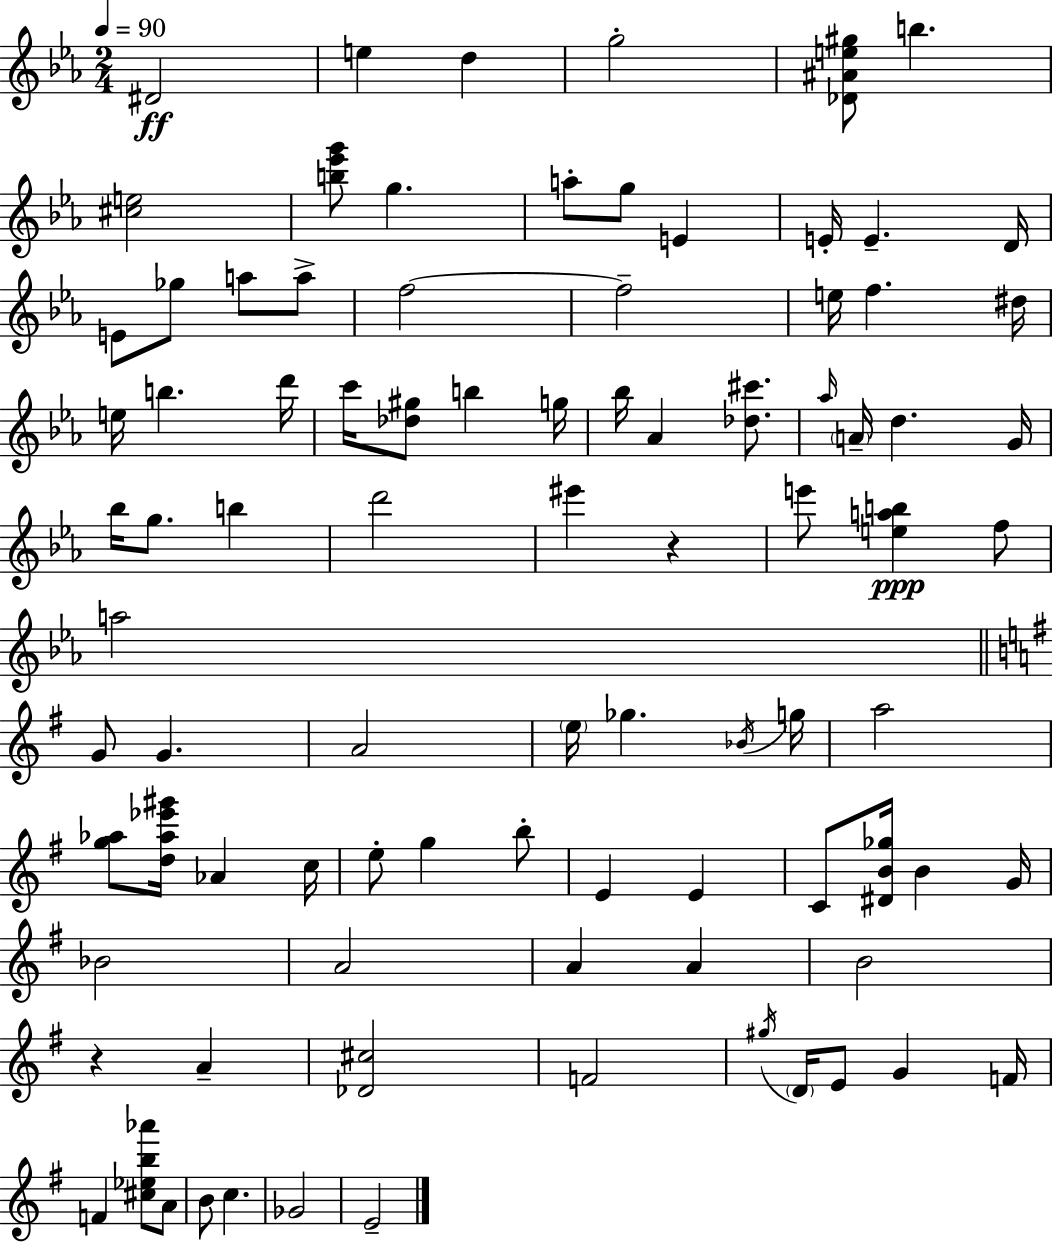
X:1
T:
M:2/4
L:1/8
Q:1/4=90
K:Cm
!ff!^D4 | =e2 d2 | .g4 | [_D^A=e^g] =b3 |
[^c=e]4 | [=be'g'] g3 | .=a g =E2 | .=E/2 !tenuto!=E3 D/2 |
=E _g =a !accent!=a | f4- | !tenuto!f4 | =e/2 f3 ^d/2 |
=e/2 =b3 d'/2 | c'/2 [_d^g] =b2 =g/2 | b/2 A2 [_d^c']3/2 | {a/2} !tenuto!=A/2 d3 G/2 |
b/2 g3/2 =b2 | d'4 | ^e'2 z2 | =e' !ppp![=e=a=b]2 f |
=a4 ||
K:G
G G3 | A4 | e/2 _g3 {/_B/2} =g/2 | a4 |
[g_a] [d_a_e'^g']/2 _A2 c/2 | .e g2 .b | E2 E2 | C [^DB_g]/2 B2 =G/2 |
_B4 | A4 | A2 A2 | B4 |
z2 !tenuto!A2 | [_D^c]4 | =F4 | {/^g/2} D/2 E =G2 =F/2 |
=F2 [^c_eb_a'] =A | B c3 | _G4 | !tenuto!E4 |]